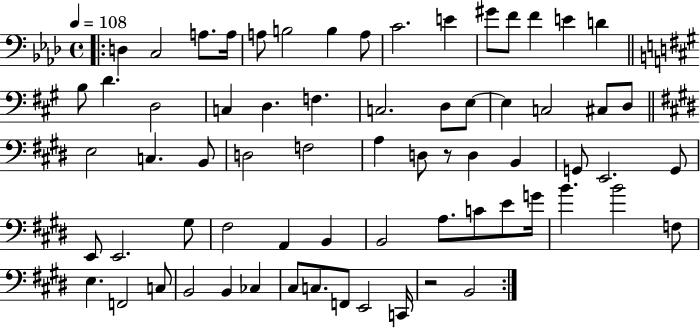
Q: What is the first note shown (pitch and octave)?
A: D3